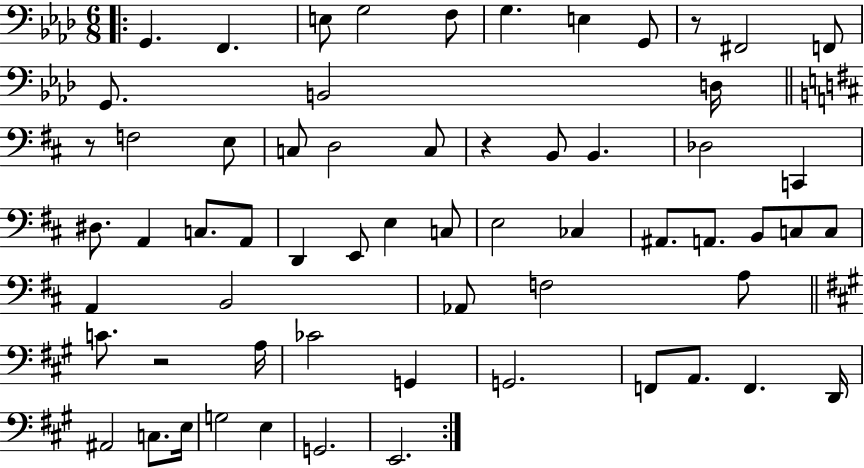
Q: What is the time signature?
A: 6/8